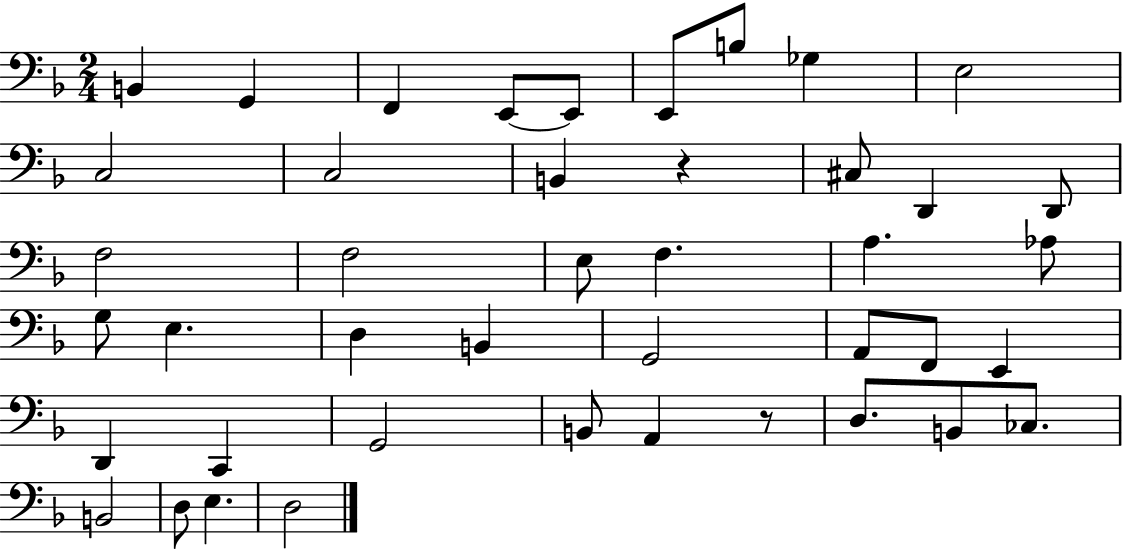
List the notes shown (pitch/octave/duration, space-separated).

B2/q G2/q F2/q E2/e E2/e E2/e B3/e Gb3/q E3/h C3/h C3/h B2/q R/q C#3/e D2/q D2/e F3/h F3/h E3/e F3/q. A3/q. Ab3/e G3/e E3/q. D3/q B2/q G2/h A2/e F2/e E2/q D2/q C2/q G2/h B2/e A2/q R/e D3/e. B2/e Cb3/e. B2/h D3/e E3/q. D3/h